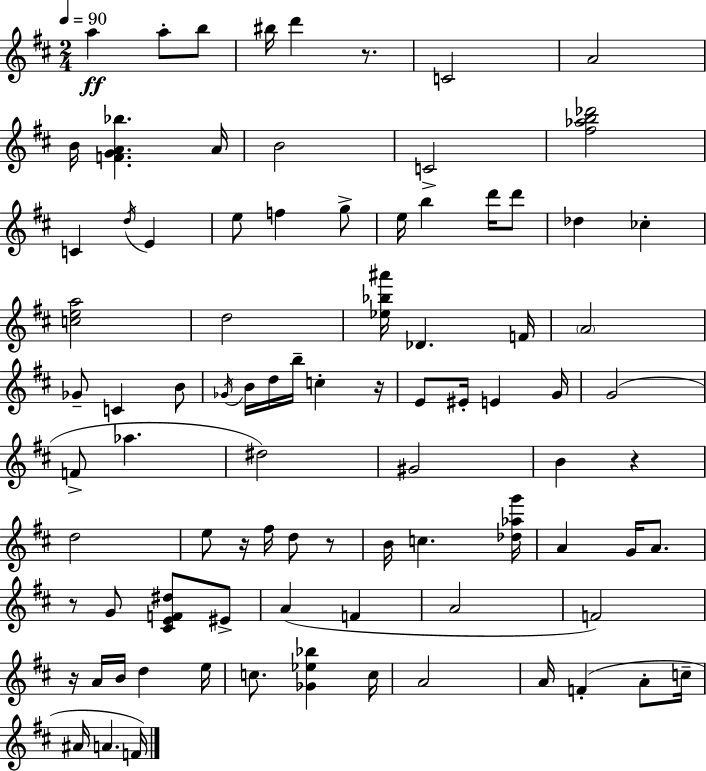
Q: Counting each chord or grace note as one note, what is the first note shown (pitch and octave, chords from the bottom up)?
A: A5